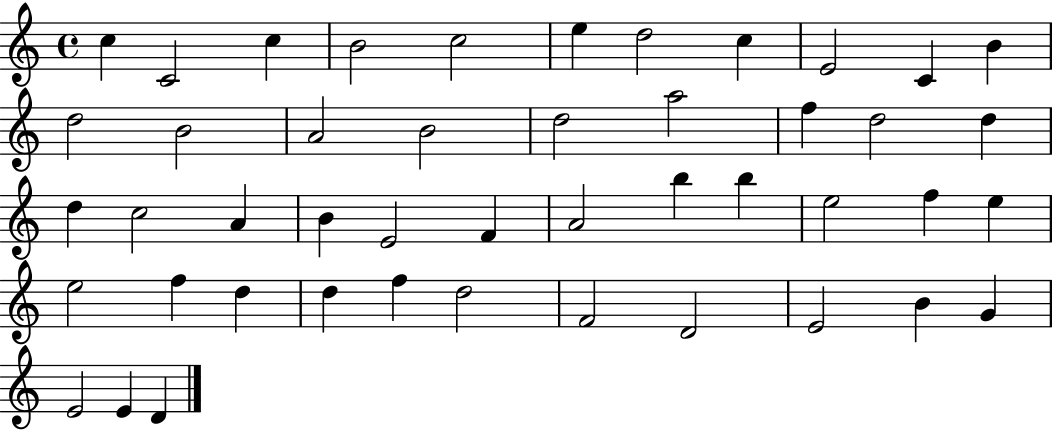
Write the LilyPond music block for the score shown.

{
  \clef treble
  \time 4/4
  \defaultTimeSignature
  \key c \major
  c''4 c'2 c''4 | b'2 c''2 | e''4 d''2 c''4 | e'2 c'4 b'4 | \break d''2 b'2 | a'2 b'2 | d''2 a''2 | f''4 d''2 d''4 | \break d''4 c''2 a'4 | b'4 e'2 f'4 | a'2 b''4 b''4 | e''2 f''4 e''4 | \break e''2 f''4 d''4 | d''4 f''4 d''2 | f'2 d'2 | e'2 b'4 g'4 | \break e'2 e'4 d'4 | \bar "|."
}